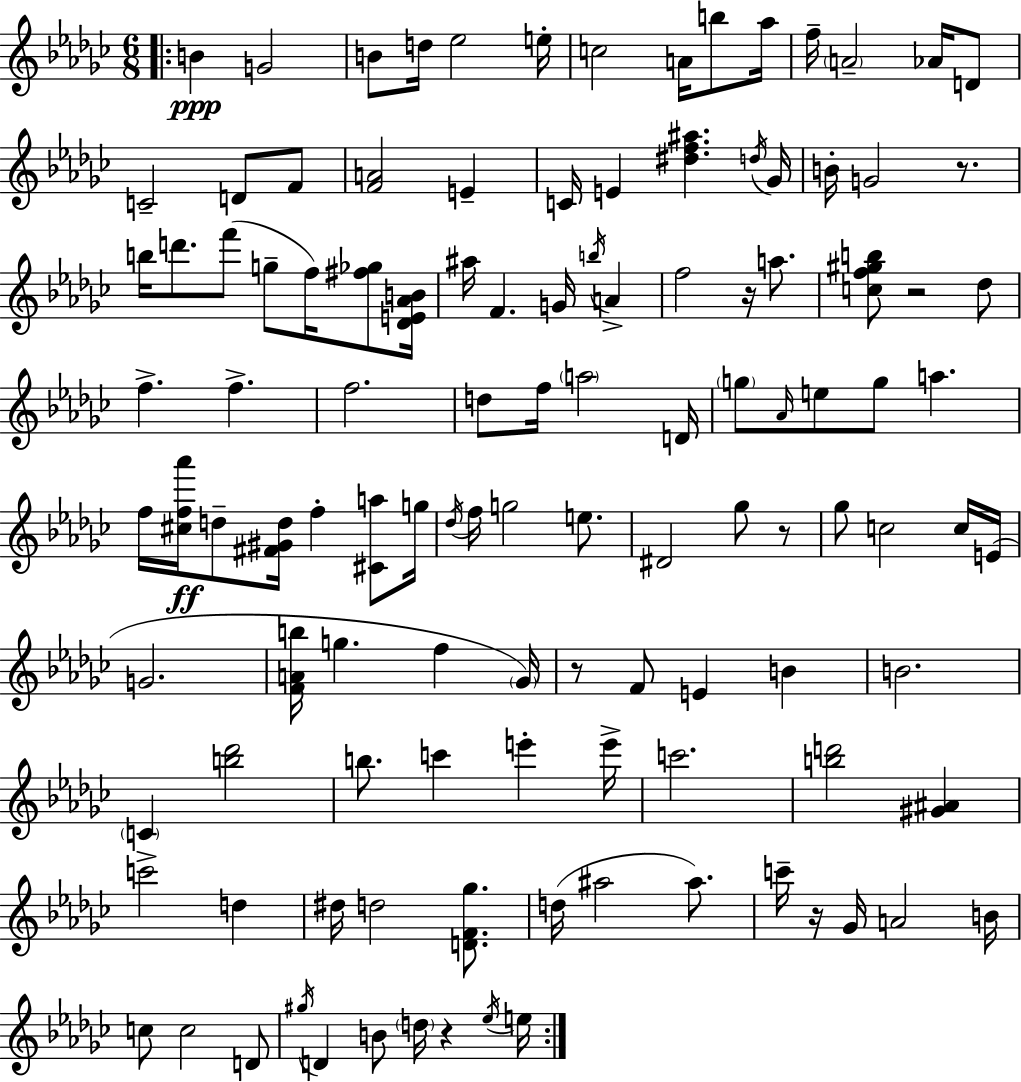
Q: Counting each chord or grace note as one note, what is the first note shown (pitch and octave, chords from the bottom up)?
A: B4